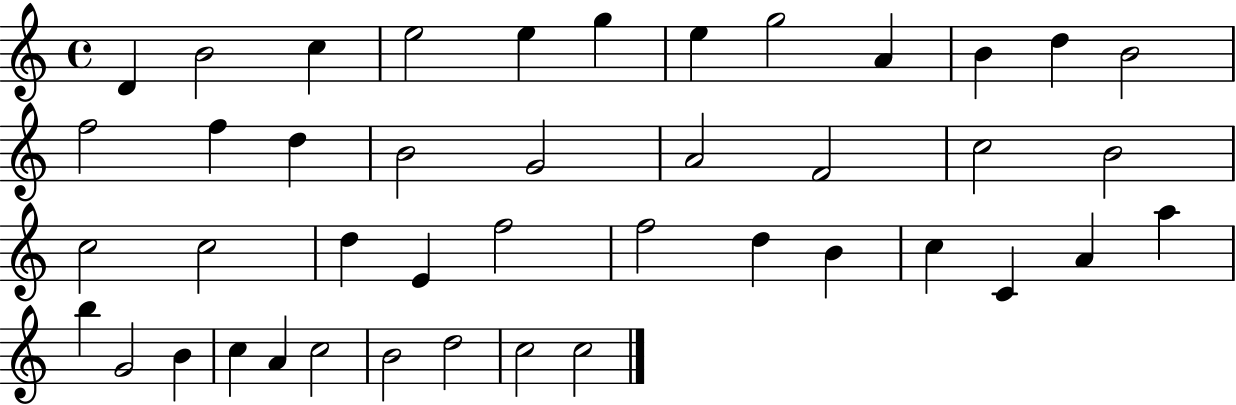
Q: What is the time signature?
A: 4/4